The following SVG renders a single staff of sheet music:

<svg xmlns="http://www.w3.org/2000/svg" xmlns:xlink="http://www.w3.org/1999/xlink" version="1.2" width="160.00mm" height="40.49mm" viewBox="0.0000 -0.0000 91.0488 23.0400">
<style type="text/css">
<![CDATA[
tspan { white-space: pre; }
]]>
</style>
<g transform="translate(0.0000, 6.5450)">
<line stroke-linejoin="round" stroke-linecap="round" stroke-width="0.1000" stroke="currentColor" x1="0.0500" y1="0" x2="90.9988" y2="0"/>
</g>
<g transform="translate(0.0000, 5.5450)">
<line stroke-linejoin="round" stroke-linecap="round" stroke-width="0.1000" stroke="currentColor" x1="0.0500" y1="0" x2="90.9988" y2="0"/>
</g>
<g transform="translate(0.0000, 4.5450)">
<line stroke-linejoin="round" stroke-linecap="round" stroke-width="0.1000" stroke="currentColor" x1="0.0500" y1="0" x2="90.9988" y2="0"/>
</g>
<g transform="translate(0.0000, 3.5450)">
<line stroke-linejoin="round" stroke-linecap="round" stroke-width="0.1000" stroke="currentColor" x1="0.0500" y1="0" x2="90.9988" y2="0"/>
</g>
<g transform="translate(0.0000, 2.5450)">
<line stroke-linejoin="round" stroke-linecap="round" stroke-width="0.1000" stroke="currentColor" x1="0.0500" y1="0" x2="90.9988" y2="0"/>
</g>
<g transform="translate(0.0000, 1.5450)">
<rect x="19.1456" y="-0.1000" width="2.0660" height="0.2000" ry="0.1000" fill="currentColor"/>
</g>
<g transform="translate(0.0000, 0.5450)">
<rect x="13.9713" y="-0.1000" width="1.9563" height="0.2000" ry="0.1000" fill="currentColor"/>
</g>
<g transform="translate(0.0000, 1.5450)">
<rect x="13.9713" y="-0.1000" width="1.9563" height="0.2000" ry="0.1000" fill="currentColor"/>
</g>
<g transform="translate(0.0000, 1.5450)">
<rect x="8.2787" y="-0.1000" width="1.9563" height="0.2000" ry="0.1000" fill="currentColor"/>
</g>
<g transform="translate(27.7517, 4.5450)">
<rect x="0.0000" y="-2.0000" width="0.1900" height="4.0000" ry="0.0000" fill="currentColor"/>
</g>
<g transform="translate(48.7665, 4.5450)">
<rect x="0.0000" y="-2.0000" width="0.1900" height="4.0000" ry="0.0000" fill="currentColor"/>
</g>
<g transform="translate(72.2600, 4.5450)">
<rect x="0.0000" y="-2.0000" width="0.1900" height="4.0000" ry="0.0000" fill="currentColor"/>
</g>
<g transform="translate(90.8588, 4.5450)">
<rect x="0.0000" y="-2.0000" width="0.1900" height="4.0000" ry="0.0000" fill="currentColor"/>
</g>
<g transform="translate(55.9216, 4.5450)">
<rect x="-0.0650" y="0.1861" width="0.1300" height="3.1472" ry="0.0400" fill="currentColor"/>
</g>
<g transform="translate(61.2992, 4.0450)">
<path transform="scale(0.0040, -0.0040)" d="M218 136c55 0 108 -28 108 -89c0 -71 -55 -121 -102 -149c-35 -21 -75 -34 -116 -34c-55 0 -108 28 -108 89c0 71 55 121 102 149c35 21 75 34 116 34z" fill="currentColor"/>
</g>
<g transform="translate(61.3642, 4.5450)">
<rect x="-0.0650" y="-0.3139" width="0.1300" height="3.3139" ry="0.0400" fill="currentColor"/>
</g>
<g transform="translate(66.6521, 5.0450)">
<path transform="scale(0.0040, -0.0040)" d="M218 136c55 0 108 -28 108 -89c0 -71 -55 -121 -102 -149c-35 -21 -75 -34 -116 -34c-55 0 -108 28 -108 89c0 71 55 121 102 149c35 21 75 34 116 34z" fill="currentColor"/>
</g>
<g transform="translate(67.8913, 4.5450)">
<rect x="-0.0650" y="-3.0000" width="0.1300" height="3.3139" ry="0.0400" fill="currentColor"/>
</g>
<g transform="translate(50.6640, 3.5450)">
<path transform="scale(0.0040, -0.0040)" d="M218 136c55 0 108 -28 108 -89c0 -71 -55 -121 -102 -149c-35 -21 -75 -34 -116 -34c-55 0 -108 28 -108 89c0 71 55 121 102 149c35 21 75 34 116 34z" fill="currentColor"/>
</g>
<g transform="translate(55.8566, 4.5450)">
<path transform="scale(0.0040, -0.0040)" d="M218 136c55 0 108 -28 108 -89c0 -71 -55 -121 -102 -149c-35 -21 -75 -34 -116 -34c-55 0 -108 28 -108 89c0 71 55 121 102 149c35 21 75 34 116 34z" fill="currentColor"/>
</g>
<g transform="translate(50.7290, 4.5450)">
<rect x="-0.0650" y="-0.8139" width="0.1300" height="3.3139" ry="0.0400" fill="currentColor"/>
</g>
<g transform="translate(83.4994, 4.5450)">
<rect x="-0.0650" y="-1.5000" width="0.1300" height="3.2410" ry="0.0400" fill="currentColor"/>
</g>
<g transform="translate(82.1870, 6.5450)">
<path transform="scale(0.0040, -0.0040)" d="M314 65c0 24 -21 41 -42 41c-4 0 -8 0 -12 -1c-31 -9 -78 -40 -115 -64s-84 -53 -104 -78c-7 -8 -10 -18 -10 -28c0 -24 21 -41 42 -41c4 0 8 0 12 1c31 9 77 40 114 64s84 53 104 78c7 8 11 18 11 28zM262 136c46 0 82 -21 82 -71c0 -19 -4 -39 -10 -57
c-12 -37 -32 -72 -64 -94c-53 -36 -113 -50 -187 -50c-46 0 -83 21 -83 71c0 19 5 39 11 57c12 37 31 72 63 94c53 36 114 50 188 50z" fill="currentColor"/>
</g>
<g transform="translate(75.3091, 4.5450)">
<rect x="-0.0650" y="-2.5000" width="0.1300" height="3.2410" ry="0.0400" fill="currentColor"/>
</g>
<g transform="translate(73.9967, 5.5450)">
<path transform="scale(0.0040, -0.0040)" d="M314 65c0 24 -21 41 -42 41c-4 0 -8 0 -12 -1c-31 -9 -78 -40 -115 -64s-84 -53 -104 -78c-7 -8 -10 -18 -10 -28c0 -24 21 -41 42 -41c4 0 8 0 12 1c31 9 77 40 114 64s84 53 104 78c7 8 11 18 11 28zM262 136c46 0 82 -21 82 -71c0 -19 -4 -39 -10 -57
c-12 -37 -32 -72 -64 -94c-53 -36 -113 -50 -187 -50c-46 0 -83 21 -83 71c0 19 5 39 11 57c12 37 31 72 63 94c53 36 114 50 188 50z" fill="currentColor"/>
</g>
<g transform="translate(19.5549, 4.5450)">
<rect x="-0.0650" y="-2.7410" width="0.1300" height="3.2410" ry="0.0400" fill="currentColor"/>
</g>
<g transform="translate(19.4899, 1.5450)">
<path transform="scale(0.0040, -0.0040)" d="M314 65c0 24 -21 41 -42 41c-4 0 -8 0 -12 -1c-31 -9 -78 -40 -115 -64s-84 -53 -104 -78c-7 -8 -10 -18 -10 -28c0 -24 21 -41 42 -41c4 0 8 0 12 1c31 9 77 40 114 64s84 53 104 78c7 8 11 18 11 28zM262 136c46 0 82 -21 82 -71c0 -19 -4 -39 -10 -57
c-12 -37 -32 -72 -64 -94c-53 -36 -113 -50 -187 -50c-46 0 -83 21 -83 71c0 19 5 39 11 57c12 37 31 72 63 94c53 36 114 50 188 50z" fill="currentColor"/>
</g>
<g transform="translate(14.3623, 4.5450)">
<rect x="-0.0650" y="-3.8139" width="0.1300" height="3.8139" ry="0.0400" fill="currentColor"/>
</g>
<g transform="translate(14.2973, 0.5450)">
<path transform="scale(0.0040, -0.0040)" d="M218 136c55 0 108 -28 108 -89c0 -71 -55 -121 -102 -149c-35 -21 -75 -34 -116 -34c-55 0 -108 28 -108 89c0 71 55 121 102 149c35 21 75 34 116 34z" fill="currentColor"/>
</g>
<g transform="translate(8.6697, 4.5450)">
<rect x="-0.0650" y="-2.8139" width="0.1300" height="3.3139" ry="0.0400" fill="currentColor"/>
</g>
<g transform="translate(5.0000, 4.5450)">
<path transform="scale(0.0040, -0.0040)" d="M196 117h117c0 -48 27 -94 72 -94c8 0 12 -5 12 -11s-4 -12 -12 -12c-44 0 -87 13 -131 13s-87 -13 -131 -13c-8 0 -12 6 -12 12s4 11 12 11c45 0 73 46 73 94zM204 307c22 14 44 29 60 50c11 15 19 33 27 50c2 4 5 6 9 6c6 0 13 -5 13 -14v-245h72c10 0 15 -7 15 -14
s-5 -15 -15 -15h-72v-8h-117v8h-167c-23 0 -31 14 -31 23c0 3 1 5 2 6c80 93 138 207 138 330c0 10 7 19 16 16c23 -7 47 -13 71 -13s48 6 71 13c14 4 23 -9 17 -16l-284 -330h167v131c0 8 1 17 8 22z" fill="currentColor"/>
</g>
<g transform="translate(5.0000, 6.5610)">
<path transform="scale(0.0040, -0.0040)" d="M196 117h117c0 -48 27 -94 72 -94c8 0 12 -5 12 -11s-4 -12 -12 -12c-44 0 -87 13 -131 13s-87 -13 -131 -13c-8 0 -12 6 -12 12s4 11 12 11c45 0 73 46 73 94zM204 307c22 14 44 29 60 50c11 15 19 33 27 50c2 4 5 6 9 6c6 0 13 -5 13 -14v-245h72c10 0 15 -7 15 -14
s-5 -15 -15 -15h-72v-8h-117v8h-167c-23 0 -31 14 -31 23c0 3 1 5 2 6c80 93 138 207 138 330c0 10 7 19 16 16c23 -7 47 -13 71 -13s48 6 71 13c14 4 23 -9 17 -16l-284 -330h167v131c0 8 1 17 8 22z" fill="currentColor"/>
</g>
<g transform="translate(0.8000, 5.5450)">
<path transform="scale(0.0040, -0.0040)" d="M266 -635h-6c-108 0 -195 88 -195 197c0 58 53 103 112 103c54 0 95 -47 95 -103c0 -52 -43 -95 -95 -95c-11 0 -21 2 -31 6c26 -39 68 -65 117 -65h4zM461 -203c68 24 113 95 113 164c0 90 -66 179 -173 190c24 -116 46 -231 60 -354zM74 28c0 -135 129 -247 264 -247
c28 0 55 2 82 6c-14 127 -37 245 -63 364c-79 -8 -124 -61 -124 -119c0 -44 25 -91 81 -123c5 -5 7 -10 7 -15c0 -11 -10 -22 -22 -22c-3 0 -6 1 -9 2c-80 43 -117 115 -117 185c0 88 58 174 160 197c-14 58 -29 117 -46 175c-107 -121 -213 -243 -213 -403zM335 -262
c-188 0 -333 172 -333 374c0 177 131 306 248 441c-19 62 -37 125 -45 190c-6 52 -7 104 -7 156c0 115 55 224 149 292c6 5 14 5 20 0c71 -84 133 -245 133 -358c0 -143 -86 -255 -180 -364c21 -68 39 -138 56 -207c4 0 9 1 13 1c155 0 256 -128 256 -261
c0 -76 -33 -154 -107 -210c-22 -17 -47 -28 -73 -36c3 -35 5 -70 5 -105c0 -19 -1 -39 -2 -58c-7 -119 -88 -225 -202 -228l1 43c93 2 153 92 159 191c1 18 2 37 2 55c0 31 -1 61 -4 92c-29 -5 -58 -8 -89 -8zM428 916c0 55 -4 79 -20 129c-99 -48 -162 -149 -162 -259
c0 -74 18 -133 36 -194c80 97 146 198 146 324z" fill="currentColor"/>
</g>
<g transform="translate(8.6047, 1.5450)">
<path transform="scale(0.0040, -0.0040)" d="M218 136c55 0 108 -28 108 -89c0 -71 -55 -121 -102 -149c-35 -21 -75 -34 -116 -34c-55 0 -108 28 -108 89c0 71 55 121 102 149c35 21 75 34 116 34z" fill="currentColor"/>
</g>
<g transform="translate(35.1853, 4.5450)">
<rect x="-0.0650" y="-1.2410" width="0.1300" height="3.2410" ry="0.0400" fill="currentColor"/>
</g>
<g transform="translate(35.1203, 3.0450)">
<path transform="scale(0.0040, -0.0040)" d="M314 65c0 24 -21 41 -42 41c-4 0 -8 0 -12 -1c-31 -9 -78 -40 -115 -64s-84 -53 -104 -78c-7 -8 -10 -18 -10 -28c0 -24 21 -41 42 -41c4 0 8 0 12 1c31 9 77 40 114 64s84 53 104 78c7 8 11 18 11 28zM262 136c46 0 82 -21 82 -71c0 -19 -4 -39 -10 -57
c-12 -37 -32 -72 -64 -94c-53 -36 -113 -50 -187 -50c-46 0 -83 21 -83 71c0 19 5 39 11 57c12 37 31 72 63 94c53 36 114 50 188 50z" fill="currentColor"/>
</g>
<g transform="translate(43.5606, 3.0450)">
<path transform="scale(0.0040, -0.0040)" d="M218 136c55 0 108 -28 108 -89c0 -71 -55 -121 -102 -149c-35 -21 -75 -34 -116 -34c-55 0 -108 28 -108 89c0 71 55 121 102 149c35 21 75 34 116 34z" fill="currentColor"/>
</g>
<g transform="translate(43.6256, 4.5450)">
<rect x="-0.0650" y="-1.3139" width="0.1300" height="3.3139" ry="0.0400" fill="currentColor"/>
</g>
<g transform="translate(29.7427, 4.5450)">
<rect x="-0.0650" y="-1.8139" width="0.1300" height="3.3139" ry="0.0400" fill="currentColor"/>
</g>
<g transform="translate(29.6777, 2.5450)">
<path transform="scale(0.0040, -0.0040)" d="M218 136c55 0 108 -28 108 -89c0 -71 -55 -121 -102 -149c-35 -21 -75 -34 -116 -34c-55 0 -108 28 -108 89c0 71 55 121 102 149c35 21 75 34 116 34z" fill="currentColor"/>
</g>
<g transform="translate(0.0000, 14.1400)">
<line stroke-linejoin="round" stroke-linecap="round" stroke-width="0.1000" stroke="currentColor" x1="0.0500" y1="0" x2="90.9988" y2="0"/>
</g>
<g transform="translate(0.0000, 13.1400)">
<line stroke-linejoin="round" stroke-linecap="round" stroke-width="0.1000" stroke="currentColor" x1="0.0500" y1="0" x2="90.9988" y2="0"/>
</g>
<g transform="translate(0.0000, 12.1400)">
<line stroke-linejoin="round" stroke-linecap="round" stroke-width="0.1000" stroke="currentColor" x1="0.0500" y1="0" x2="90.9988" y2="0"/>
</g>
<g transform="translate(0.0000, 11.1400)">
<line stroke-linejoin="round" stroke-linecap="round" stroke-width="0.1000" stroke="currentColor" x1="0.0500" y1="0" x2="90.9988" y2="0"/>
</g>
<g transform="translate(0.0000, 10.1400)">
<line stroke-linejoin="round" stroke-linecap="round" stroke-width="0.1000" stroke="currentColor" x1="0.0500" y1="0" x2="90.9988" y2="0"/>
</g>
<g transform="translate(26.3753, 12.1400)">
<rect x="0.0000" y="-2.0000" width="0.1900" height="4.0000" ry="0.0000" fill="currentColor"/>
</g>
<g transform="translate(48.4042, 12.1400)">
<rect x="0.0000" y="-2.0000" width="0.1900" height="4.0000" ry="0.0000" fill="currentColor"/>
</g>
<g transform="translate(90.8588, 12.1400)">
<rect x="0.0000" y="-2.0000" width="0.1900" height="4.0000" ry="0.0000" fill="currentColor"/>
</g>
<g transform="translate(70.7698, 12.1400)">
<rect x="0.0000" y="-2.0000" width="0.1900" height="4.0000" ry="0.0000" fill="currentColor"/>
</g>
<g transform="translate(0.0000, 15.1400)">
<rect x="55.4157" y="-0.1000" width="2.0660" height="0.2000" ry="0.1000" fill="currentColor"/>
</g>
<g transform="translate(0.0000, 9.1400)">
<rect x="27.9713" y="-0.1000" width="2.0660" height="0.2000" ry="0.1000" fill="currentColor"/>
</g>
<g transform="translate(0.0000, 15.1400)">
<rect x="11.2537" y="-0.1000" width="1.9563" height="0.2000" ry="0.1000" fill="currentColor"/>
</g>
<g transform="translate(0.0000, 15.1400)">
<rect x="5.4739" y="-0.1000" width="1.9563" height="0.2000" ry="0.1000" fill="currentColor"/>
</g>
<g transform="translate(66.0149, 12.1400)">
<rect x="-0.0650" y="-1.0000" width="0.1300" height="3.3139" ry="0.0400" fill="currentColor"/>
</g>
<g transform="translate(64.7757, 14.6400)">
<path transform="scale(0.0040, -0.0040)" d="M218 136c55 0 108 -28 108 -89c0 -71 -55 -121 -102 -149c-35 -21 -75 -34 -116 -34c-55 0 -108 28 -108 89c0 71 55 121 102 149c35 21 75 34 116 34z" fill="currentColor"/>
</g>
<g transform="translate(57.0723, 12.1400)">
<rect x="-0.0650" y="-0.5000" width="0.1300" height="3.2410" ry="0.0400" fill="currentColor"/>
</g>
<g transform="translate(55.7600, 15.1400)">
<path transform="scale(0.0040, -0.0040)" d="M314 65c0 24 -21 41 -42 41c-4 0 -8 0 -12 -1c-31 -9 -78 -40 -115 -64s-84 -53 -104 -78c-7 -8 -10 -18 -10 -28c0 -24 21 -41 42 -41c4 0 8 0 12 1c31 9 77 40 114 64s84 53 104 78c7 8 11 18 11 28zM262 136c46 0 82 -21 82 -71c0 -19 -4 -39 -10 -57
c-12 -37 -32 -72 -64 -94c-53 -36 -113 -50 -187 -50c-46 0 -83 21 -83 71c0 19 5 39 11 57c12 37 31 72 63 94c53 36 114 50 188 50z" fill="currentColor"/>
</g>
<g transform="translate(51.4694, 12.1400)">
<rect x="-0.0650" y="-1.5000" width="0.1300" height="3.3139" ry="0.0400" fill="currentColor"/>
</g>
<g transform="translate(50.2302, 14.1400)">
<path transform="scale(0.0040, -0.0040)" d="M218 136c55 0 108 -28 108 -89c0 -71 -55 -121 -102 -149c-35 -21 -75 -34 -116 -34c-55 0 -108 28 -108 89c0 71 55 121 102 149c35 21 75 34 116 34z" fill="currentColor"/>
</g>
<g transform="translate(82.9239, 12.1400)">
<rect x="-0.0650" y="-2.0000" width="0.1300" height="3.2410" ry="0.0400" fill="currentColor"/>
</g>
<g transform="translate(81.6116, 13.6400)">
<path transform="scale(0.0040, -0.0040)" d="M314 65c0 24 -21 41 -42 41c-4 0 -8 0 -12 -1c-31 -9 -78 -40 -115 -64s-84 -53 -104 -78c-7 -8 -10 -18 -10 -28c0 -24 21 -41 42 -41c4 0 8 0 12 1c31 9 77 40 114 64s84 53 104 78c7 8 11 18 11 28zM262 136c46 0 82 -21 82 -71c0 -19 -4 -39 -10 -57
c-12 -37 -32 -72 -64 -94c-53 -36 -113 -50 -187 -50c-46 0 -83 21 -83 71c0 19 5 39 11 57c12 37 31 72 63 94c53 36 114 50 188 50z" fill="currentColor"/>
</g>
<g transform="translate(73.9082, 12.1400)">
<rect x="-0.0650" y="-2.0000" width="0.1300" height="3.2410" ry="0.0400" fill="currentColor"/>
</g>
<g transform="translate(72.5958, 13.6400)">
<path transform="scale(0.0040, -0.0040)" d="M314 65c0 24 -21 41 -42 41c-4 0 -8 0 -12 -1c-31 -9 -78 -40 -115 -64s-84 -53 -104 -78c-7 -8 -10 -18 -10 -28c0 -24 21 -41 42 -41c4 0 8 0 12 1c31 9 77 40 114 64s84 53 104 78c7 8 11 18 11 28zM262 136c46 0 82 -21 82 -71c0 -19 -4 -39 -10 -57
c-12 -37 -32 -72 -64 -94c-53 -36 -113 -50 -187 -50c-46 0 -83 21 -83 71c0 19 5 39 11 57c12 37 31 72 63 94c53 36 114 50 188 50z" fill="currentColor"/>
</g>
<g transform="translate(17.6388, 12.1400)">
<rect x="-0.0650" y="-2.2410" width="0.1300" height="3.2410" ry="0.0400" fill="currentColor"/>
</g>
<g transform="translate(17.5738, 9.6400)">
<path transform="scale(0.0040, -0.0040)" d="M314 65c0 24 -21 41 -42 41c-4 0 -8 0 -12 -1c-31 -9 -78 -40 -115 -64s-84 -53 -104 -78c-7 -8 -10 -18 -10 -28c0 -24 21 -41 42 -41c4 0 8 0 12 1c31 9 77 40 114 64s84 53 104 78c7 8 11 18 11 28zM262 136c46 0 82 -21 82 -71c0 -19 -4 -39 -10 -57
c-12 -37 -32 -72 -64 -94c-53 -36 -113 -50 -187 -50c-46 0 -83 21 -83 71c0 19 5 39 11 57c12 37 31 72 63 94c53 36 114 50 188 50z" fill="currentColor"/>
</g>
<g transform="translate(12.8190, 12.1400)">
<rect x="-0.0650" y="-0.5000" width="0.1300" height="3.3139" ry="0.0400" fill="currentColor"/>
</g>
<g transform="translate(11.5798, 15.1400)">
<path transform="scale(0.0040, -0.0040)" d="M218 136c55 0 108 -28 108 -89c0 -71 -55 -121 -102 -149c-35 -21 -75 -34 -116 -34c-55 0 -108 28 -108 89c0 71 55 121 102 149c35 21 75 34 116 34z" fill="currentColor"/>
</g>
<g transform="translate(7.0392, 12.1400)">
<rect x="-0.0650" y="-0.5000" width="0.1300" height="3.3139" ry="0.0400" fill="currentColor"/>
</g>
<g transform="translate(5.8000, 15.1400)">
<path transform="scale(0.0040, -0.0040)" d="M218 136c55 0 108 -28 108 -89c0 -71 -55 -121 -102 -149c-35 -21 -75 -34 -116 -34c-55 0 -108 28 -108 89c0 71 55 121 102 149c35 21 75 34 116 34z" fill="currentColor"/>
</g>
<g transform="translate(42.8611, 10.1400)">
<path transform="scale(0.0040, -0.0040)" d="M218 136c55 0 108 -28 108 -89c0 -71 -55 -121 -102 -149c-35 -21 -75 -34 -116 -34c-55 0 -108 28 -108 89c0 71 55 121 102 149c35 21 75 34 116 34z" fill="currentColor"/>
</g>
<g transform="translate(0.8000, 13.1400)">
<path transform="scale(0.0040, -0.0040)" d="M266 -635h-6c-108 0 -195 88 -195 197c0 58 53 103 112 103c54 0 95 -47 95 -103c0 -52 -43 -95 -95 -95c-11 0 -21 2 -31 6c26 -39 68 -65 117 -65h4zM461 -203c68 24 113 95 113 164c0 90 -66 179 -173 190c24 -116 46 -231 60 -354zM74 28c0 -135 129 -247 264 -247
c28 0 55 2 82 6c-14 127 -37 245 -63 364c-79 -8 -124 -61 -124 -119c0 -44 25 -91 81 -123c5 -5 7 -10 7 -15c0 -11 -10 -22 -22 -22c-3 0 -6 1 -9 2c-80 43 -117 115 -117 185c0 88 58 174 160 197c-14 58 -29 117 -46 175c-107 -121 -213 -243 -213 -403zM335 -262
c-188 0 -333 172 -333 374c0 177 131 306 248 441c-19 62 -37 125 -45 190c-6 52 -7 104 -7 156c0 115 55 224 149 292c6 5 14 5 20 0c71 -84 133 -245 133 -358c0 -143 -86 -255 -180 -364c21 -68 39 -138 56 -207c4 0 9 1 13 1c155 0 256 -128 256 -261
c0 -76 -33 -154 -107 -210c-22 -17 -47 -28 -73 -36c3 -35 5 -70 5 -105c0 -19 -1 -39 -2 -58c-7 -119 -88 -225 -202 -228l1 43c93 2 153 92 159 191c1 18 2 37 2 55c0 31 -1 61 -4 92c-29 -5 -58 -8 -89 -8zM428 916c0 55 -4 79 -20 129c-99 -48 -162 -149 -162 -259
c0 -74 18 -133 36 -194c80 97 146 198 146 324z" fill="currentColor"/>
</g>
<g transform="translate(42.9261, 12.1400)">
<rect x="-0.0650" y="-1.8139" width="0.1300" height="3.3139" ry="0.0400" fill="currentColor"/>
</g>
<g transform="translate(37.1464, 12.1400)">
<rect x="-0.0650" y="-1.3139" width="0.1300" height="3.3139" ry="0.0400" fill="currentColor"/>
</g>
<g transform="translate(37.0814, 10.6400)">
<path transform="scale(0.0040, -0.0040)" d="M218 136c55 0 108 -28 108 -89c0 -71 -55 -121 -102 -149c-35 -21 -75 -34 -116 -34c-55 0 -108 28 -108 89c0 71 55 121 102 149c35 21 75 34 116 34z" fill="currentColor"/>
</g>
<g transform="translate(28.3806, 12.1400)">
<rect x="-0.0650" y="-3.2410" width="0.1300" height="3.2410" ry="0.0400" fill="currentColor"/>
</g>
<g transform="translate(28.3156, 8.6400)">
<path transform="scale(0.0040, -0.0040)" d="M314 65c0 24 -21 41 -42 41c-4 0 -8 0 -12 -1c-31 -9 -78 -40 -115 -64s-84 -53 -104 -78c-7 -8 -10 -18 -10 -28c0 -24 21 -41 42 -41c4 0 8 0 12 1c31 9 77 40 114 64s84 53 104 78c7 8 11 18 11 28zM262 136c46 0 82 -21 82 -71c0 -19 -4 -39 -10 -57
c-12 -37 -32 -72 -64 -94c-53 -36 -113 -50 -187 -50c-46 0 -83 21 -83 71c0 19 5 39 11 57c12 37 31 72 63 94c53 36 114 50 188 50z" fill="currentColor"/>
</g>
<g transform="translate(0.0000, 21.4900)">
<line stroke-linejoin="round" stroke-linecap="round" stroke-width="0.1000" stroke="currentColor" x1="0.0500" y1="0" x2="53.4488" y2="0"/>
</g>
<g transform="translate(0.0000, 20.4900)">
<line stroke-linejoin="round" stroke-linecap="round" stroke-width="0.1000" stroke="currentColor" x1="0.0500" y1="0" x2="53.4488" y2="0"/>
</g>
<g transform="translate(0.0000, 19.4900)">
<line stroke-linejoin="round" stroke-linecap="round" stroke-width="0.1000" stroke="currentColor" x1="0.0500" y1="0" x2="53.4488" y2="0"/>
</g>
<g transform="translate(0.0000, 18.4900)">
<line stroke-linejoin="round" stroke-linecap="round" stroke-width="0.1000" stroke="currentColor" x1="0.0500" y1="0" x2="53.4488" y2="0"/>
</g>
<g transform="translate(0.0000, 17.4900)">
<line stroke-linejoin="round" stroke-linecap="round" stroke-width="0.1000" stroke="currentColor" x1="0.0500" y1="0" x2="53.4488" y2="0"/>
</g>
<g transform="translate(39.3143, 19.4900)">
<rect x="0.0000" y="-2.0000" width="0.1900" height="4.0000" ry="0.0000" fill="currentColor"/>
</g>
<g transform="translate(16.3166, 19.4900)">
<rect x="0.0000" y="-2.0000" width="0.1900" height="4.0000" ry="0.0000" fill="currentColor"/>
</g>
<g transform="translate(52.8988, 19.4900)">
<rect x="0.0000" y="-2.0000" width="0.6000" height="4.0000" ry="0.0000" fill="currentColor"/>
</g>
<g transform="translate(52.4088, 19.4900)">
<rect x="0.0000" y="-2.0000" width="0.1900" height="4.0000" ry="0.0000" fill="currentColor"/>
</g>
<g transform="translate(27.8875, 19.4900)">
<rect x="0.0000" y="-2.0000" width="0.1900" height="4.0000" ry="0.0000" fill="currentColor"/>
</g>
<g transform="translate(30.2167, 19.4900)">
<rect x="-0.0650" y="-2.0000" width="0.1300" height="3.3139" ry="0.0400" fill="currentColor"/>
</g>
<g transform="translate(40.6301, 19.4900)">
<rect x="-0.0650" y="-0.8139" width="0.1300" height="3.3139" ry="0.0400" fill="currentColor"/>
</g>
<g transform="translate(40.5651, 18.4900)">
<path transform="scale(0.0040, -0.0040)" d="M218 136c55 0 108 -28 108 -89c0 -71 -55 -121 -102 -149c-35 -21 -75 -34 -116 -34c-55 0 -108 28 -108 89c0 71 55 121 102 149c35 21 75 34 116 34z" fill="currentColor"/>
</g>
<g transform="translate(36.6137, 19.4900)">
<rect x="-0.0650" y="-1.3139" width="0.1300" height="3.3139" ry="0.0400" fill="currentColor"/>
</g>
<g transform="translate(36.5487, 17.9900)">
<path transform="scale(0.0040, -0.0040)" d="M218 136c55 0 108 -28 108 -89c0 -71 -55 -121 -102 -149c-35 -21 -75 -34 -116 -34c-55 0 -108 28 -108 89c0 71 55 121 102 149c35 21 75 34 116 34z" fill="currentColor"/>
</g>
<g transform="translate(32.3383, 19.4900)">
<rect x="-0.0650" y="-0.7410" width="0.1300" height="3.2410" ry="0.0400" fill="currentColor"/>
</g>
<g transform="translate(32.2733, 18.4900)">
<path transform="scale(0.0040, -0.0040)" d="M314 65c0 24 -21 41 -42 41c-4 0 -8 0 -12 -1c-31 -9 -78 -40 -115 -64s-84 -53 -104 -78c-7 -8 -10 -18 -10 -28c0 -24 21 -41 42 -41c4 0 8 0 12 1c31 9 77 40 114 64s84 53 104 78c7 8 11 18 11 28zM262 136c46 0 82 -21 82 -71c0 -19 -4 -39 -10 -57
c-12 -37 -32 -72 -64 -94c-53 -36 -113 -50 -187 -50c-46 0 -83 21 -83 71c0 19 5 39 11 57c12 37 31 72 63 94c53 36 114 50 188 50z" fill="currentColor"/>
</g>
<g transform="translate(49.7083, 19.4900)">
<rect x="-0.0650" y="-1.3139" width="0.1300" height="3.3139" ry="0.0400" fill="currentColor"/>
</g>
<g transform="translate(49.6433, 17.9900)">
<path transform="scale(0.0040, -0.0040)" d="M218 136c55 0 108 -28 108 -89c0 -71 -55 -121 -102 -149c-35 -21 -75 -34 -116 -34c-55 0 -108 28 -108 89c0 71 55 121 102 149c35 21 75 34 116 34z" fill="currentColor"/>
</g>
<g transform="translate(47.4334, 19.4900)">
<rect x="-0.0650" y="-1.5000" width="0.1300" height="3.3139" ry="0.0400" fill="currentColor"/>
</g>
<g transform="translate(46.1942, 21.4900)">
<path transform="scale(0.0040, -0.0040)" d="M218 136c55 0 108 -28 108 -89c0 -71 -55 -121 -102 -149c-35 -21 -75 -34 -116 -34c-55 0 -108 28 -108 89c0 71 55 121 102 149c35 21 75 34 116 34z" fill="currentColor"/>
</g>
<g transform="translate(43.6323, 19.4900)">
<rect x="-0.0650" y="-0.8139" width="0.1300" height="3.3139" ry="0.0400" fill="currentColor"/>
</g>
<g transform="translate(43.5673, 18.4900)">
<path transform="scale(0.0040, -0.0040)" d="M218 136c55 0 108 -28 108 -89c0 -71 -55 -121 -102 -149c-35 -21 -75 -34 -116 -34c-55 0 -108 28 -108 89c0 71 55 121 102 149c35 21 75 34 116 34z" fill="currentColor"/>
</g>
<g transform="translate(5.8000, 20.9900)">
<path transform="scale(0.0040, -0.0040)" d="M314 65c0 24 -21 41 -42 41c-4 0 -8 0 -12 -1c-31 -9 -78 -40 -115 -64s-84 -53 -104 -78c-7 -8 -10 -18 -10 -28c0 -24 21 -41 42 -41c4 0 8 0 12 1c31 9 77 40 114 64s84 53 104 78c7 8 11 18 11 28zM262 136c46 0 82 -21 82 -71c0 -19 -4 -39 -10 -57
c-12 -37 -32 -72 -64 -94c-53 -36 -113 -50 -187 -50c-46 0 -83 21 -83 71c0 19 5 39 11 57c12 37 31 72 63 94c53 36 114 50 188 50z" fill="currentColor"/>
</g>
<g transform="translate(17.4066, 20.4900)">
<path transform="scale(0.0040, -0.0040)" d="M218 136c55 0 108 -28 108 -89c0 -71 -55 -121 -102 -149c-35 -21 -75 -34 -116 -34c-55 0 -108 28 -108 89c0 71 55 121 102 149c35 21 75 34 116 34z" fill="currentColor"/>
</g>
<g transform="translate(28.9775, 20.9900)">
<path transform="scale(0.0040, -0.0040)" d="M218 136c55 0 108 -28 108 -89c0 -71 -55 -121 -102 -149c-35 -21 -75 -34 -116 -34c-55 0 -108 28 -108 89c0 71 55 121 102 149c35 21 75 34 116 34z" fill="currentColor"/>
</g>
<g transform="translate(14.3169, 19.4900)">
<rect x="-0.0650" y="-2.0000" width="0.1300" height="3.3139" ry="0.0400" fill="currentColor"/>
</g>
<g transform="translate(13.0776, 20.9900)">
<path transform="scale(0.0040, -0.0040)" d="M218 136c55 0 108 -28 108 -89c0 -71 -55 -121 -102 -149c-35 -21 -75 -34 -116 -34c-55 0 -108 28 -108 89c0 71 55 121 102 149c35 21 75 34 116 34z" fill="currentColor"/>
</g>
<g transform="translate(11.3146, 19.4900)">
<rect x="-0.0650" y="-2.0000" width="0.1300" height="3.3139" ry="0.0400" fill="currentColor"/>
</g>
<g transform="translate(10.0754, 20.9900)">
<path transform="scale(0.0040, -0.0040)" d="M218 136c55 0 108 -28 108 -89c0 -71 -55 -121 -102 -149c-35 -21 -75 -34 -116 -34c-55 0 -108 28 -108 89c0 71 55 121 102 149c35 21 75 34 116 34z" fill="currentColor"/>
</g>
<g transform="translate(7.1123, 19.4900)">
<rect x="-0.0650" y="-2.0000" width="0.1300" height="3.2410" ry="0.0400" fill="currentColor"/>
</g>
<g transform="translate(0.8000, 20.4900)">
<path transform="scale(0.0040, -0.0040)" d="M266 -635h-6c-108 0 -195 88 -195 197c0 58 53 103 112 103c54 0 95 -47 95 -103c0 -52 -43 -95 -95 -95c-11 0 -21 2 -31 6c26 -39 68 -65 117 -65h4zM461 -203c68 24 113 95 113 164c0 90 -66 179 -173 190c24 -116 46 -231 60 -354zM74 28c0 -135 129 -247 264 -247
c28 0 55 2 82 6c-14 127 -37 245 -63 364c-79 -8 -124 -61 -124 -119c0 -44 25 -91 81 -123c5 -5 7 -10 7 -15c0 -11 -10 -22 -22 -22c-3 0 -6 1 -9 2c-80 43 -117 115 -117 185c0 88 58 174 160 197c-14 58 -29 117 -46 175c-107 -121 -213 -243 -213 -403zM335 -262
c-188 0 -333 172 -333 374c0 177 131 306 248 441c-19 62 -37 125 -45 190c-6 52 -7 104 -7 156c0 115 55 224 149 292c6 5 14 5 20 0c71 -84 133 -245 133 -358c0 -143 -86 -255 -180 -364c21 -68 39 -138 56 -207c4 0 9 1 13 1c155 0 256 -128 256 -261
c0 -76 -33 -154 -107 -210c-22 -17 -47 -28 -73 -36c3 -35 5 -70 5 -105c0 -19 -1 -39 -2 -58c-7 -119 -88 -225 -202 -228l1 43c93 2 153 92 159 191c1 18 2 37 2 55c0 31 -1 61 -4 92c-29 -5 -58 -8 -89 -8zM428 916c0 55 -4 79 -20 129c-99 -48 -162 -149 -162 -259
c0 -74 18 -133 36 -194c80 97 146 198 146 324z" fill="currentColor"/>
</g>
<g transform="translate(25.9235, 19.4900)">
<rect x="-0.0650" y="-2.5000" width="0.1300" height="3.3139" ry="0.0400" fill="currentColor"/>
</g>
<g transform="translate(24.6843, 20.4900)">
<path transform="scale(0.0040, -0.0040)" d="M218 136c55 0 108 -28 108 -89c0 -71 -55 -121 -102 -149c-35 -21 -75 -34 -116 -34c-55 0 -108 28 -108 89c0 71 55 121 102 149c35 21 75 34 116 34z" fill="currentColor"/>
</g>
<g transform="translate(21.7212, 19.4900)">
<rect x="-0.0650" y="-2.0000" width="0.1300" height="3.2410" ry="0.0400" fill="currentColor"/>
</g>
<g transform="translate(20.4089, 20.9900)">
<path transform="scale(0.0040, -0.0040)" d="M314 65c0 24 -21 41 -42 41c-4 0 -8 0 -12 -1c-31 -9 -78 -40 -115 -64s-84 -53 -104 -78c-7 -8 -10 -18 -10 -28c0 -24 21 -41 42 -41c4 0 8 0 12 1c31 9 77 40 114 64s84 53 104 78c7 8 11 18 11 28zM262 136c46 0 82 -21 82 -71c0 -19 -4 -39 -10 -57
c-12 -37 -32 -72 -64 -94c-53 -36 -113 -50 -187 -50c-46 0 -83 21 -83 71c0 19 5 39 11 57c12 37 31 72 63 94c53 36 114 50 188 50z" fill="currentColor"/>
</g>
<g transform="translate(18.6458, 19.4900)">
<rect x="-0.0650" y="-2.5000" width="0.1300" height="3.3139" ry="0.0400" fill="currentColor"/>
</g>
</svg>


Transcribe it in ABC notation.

X:1
T:
M:4/4
L:1/8
K:C
a2 c'2 a4 | f2 e4 e2 | d2 B2 c2 A2 | G4 E4 |
C2 C2 g4 | b4 e2 f2 | E2 C4 D2 | F4 F4 |
F4 F2 F2 | G2 F4 G2 | F2 d4 e2 | d2 d2 E2 e2 |]